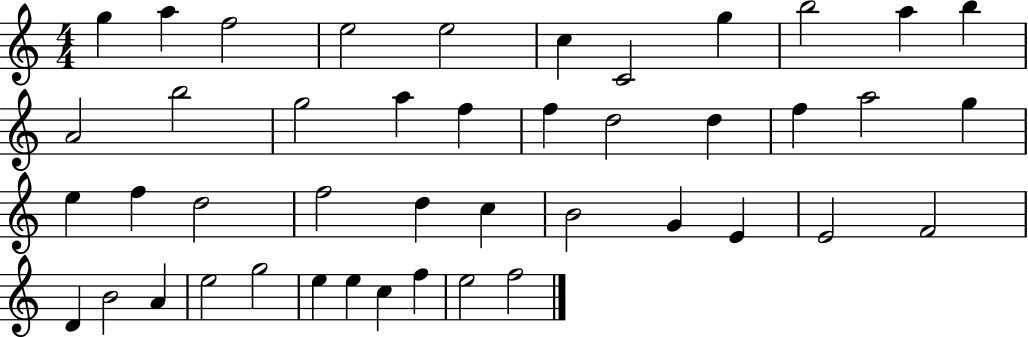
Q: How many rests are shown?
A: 0